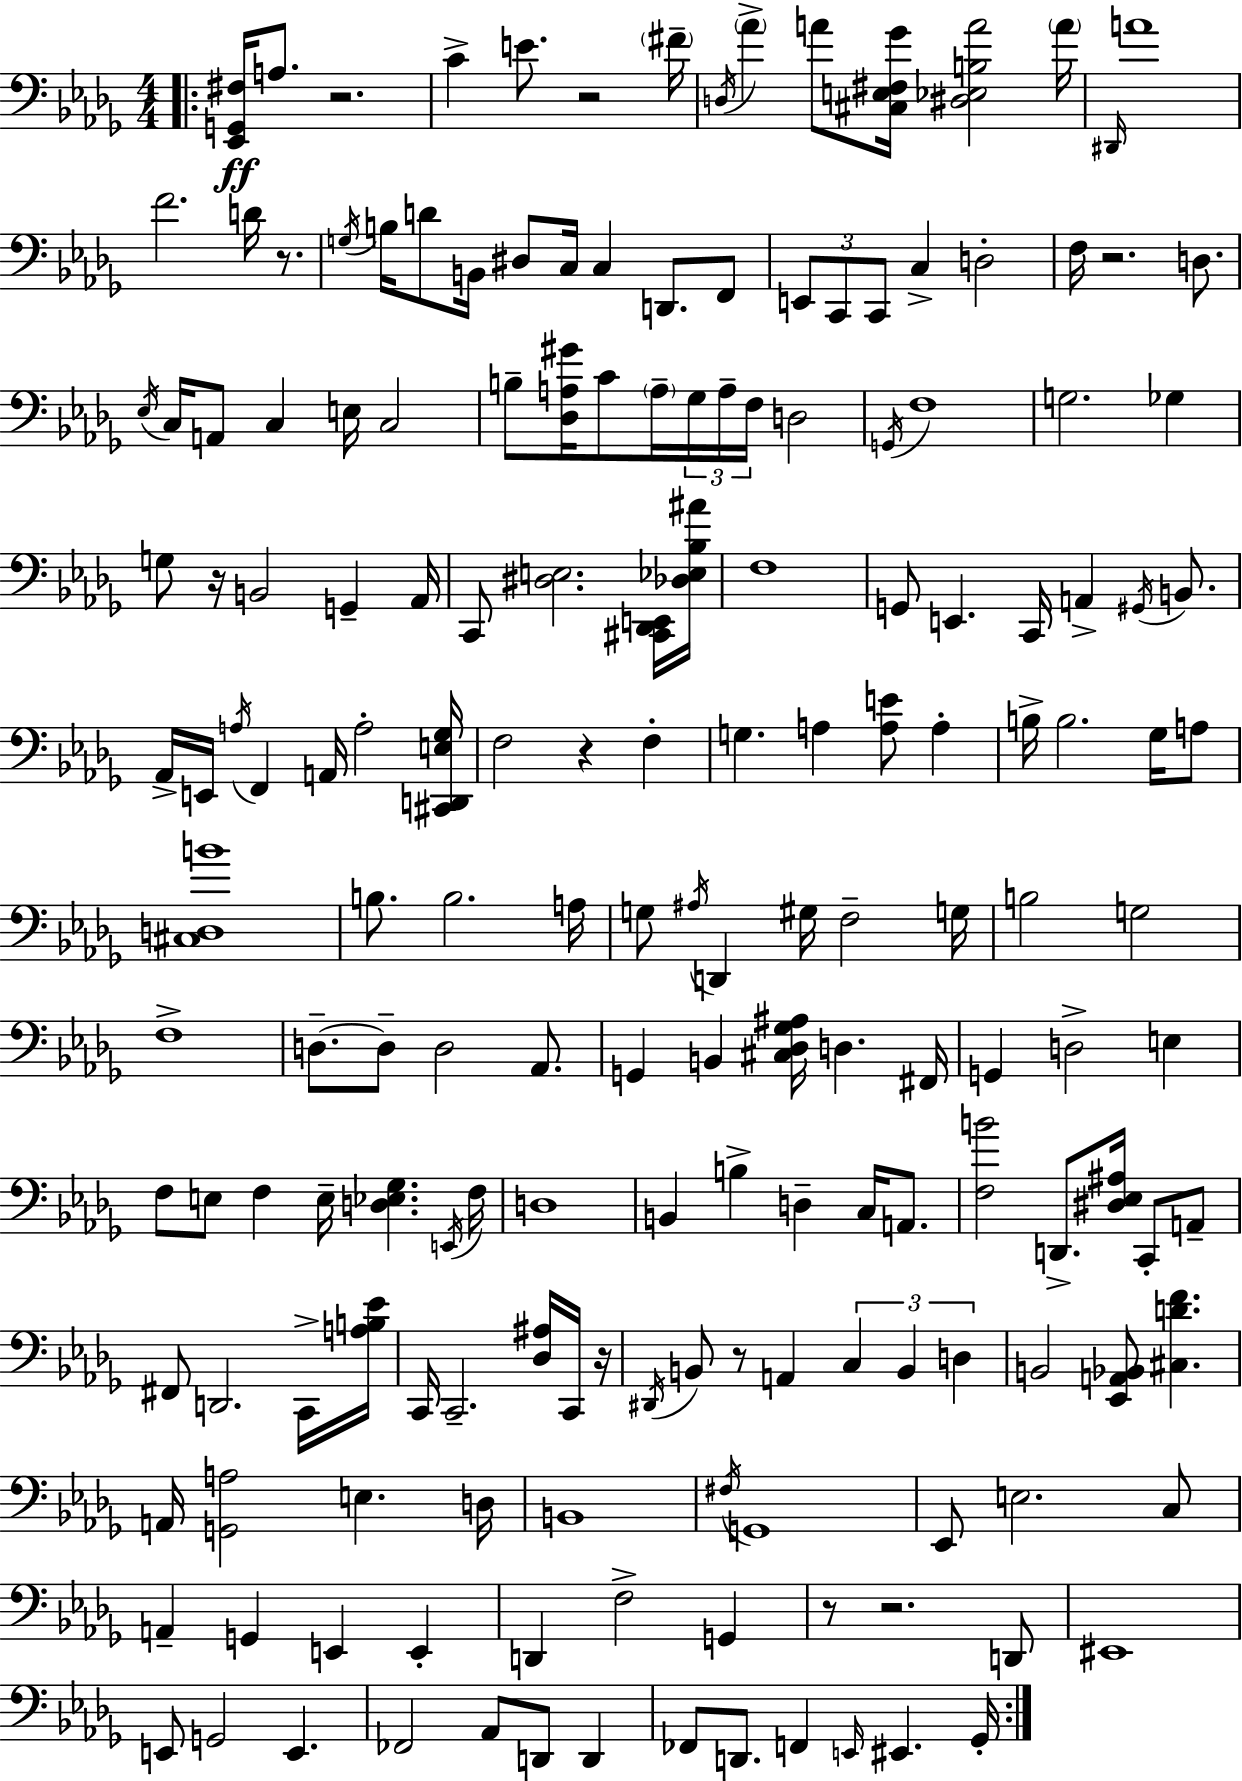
{
  \clef bass
  \numericTimeSignature
  \time 4/4
  \key bes \minor
  \repeat volta 2 { \bar ".|:" <ees, g, fis>16\ff a8. r2. | c'4-> e'8. r2 \parenthesize fis'16-- | \acciaccatura { d16 } \parenthesize aes'4-> a'8 <cis e fis ges'>16 <dis ees b a'>2 \parenthesize a'16 | \grace { dis,16 } a'1 | \break f'2. d'16 r8. | \acciaccatura { g16 } b16 d'8 b,16 dis8 c16 c4 d,8. f,8 | \tuplet 3/2 { e,8 c,8 c,8 } c4-> d2-. | f16 r2. d8. | \break \acciaccatura { ees16 } c16 a,8 c4 e16 c2 | b8-- <des a gis'>16 c'8 \parenthesize a16-- \tuplet 3/2 { ges16 a16-- f16 } d2 | \acciaccatura { g,16 } f1 | g2. ges4 | \break g8 r16 b,2 g,4-- aes,16 | c,8 <dis e>2. <cis, des, e,>16 <des ees bes ais'>16 | f1 | g,8 e,4. c,16 a,4-> \acciaccatura { gis,16 } b,8. | \break aes,16-> e,16 \acciaccatura { a16 } f,4 a,16 a2-. <cis, d, e ges>16 | f2 r4 f4-. | g4. a4 <a e'>8 a4-. | b16-> b2. ges16 a8 | \break <cis d b'>1 | b8. b2. a16 | g8 \acciaccatura { ais16 } d,4 gis16 f2-- g16 | b2 g2 | \break f1-> | d8.--~ d8-- d2 aes,8. | g,4 b,4 <cis des ges ais>16 d4. fis,16 | g,4 d2-> e4 | \break f8 e8 f4 e16-- <d ees ges>4. \acciaccatura { e,16 } f16 | d1 | b,4 b4-> d4-- c16 a,8. | <f b'>2 d,8.-> <dis ees ais>16 c,8-. a,8-- | \break fis,8 d,2. c,16-> <a b ees'>16 | c,16 c,2.-- <des ais>16 c,16 r16 | \acciaccatura { dis,16 } b,8 r8 a,4 \tuplet 3/2 { c4 b,4 d4 } | b,2 <ees, a, bes,>8 <cis d' f'>4. | \break a,16 <g, a>2 e4. d16 | b,1 | \acciaccatura { fis16 } g,1 | ees,8 e2. c8 | \break a,4-- g,4 e,4 e,4-. | d,4 f2-> g,4 | r8 r2. d,8 | eis,1 | \break e,8 g,2 e,4. | fes,2 aes,8 d,8 d,4 | fes,8 d,8. f,4 \grace { e,16 } eis,4. ges,16-. | }
}